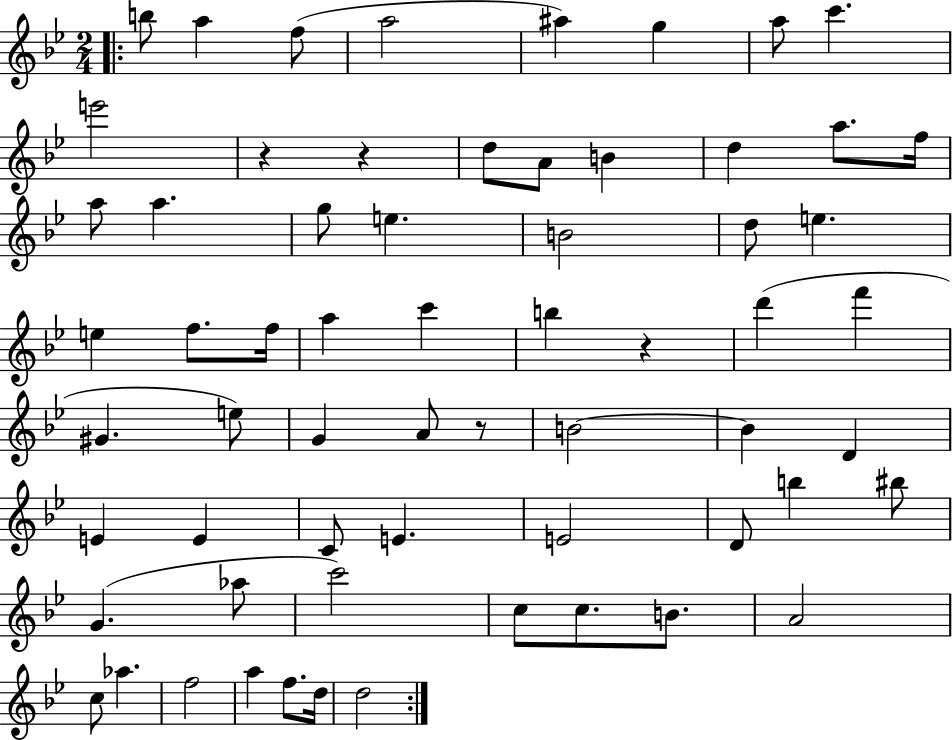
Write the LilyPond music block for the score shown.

{
  \clef treble
  \numericTimeSignature
  \time 2/4
  \key bes \major
  \repeat volta 2 { \bar ".|:" b''8 a''4 f''8( | a''2 | ais''4) g''4 | a''8 c'''4. | \break e'''2 | r4 r4 | d''8 a'8 b'4 | d''4 a''8. f''16 | \break a''8 a''4. | g''8 e''4. | b'2 | d''8 e''4. | \break e''4 f''8. f''16 | a''4 c'''4 | b''4 r4 | d'''4( f'''4 | \break gis'4. e''8) | g'4 a'8 r8 | b'2~ | b'4 d'4 | \break e'4 e'4 | c'8 e'4. | e'2 | d'8 b''4 bis''8 | \break g'4.( aes''8 | c'''2) | c''8 c''8. b'8. | a'2 | \break c''8 aes''4. | f''2 | a''4 f''8. d''16 | d''2 | \break }
}